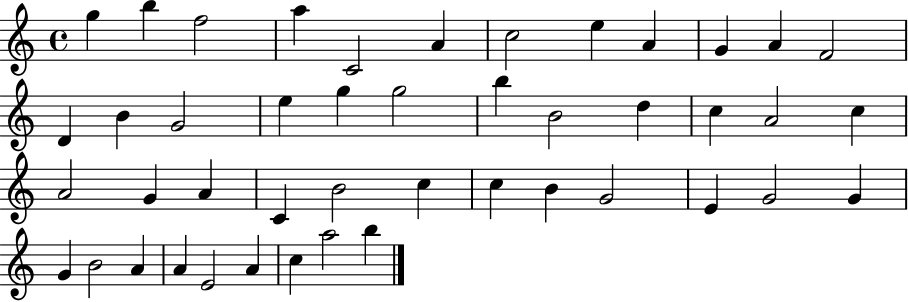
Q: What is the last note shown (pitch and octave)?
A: B5